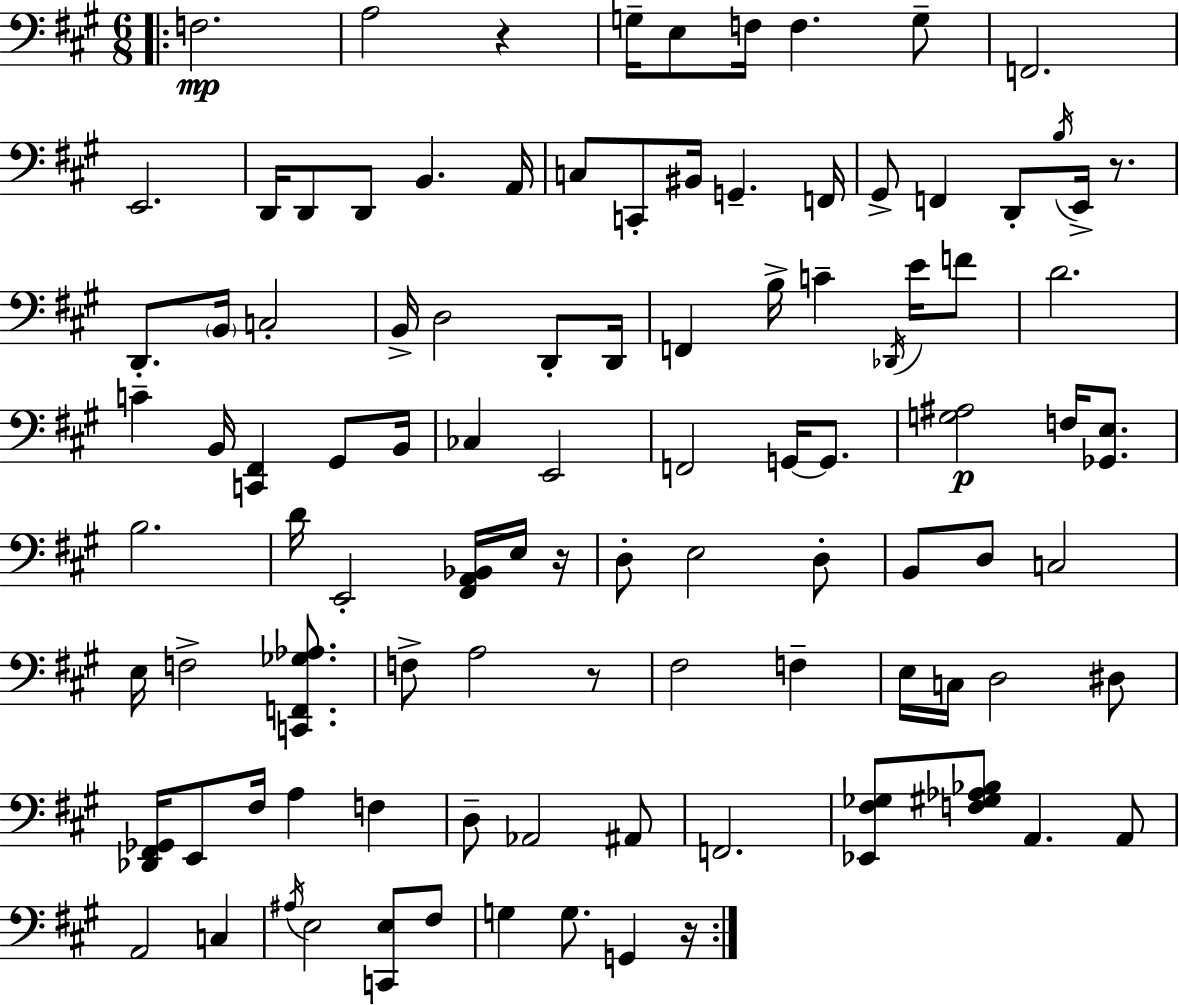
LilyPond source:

{
  \clef bass
  \numericTimeSignature
  \time 6/8
  \key a \major
  \repeat volta 2 { \bar ".|:" f2.\mp | a2 r4 | g16-- e8 f16 f4. g8-- | f,2. | \break e,2. | d,16 d,8 d,8 b,4. a,16 | c8 c,8-. bis,16 g,4.-- f,16 | gis,8-> f,4 d,8-. \acciaccatura { b16 } e,16-> r8. | \break d,8.-. \parenthesize b,16 c2-. | b,16-> d2 d,8-. d,16 | f,4 b16-> c'4-- \acciaccatura { des,16 } e'16 f'8 | d'2. | \break c'4-- b,16 <c, fis,>4 gis,8 b,16 | ces4 e,2 | f,2 g,16~ g,8. | <g ais>2\p f16 <ges, e>8. | \break b2. | d'16 e,2-. <fis, a, bes,>16 e16 r16 | d8-. e2 d8-. | b,8 d8 c2 | \break e16 f2-> <c, f, ges aes>8. | f8-> a2 r8 | fis2 f4-- | e16 c16 d2 dis8 | \break <des, fis, ges,>16 e,8 fis16 a4 f4 | d8-- aes,2 ais,8 | f,2. | <ees, fis ges>8 <f gis aes bes>8 a,4. a,8 | \break a,2 c4 | \acciaccatura { ais16 } e2 <c, e>8 fis8 | g4 g8. g,4 r16 | }
}